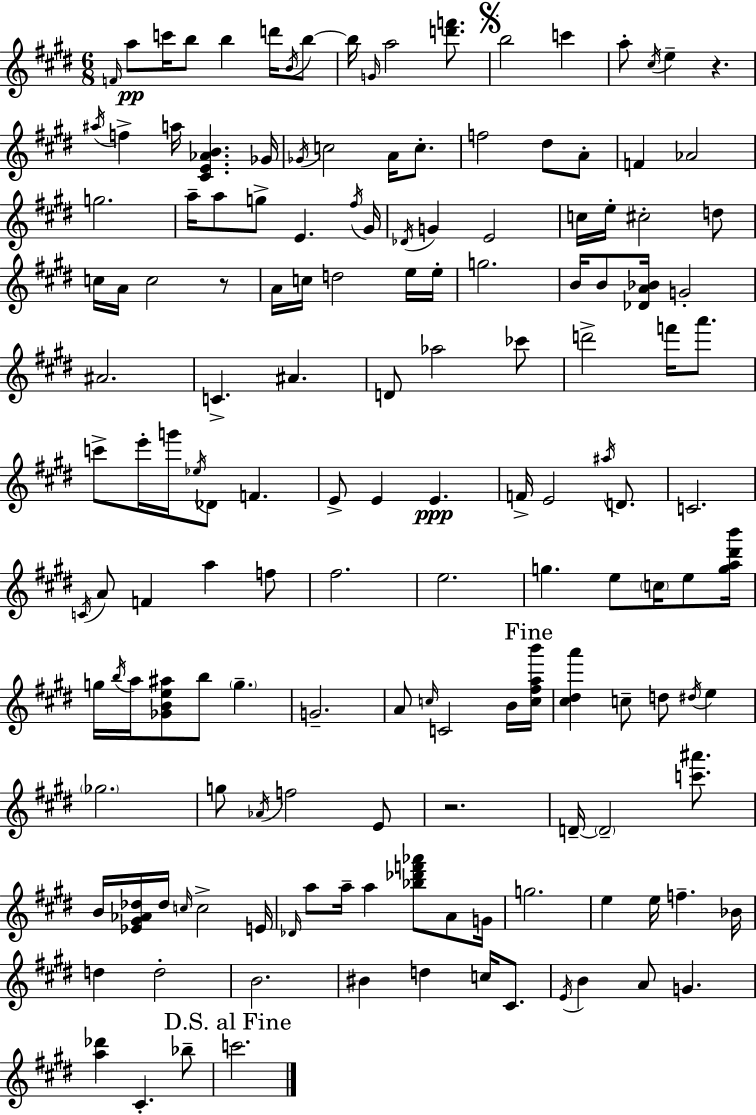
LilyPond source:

{
  \clef treble
  \numericTimeSignature
  \time 6/8
  \key e \major
  \grace { f'16 }\pp a''8 c'''16 b''8 b''4 d'''16 \acciaccatura { b'16 } b''8~ | b''16 \grace { g'16 } a''2 <d''' f'''>8. | \mark \markup { \musicglyph "scripts.segno" } b''2 c'''4 | a''8-. \acciaccatura { cis''16 } e''4-- r4. | \break \acciaccatura { ais''16 } f''4-> a''16 <cis' e' aes' b'>4. ges'16 | \acciaccatura { ges'16 } c''2 a'16 c''8.-. | f''2 dis''8 a'8-. | f'4 aes'2 | \break g''2. | a''16-- a''8 g''8-> e'4. \acciaccatura { fis''16 } gis'16 | \acciaccatura { des'16 } g'4 e'2 | c''16 e''16-. cis''2-. d''8 | \break c''16 a'16 c''2 r8 | a'16 c''16 d''2 e''16 e''16-. | g''2. | b'16 b'8 <des' a' bes'>16 g'2-. | \break ais'2. | c'4.-> ais'4. | d'8 aes''2 ces'''8 | d'''2-> f'''16 a'''8. | \break c'''8-> e'''16-. g'''16 \acciaccatura { ees''16 } des'8 f'4. | e'8-> e'4 e'4.\ppp | f'16-> e'2 \acciaccatura { ais''16 } d'8. | c'2. | \break \acciaccatura { c'16 } a'8 f'4 a''4 f''8 | fis''2. | e''2. | g''4. e''8 \parenthesize c''16 e''8 <g'' a'' dis''' b'''>16 | \break g''16 \acciaccatura { b''16 } a''16 <ges' b' e'' ais''>8 b''8 \parenthesize g''4.-- | g'2.-- | a'8 \grace { c''16 } c'2 b'16 <c'' fis'' a'' b'''>16 | \once \override Score.RehearsalMark.break-visibility = #begin-of-line-invisible \once \override Score.RehearsalMark.self-alignment-X = #RIGHT \mark "Fine" <cis'' dis'' a'''>4 c''8-- d''8 \acciaccatura { dis''16 } e''4 | \break \parenthesize ges''2. | g''8 \acciaccatura { aes'16 } f''2 e'8 | r2. | d'16--~ \parenthesize d'2-- <c''' ais'''>8. | \break b'16 <ees' gis' aes' des''>16 des''16 \grace { c''16 } c''2-> e'16 | \grace { des'16 } a''8 a''16-- a''4 <bes'' des''' f''' aes'''>8 a'8 g'16 | g''2. | e''4 e''16 f''4.-- bes'16 | \break d''4 d''2-. | b'2. | bis'4 d''4 c''16 cis'8. | \acciaccatura { e'16 } b'4 a'8 g'4. | \break <a'' des'''>4 cis'4.-. bes''8-- | c'''2. | \once \override Score.RehearsalMark.break-visibility = #begin-of-line-invisible \once \override Score.RehearsalMark.self-alignment-X = #RIGHT \mark "D.S. al Fine" \bar "|."
}